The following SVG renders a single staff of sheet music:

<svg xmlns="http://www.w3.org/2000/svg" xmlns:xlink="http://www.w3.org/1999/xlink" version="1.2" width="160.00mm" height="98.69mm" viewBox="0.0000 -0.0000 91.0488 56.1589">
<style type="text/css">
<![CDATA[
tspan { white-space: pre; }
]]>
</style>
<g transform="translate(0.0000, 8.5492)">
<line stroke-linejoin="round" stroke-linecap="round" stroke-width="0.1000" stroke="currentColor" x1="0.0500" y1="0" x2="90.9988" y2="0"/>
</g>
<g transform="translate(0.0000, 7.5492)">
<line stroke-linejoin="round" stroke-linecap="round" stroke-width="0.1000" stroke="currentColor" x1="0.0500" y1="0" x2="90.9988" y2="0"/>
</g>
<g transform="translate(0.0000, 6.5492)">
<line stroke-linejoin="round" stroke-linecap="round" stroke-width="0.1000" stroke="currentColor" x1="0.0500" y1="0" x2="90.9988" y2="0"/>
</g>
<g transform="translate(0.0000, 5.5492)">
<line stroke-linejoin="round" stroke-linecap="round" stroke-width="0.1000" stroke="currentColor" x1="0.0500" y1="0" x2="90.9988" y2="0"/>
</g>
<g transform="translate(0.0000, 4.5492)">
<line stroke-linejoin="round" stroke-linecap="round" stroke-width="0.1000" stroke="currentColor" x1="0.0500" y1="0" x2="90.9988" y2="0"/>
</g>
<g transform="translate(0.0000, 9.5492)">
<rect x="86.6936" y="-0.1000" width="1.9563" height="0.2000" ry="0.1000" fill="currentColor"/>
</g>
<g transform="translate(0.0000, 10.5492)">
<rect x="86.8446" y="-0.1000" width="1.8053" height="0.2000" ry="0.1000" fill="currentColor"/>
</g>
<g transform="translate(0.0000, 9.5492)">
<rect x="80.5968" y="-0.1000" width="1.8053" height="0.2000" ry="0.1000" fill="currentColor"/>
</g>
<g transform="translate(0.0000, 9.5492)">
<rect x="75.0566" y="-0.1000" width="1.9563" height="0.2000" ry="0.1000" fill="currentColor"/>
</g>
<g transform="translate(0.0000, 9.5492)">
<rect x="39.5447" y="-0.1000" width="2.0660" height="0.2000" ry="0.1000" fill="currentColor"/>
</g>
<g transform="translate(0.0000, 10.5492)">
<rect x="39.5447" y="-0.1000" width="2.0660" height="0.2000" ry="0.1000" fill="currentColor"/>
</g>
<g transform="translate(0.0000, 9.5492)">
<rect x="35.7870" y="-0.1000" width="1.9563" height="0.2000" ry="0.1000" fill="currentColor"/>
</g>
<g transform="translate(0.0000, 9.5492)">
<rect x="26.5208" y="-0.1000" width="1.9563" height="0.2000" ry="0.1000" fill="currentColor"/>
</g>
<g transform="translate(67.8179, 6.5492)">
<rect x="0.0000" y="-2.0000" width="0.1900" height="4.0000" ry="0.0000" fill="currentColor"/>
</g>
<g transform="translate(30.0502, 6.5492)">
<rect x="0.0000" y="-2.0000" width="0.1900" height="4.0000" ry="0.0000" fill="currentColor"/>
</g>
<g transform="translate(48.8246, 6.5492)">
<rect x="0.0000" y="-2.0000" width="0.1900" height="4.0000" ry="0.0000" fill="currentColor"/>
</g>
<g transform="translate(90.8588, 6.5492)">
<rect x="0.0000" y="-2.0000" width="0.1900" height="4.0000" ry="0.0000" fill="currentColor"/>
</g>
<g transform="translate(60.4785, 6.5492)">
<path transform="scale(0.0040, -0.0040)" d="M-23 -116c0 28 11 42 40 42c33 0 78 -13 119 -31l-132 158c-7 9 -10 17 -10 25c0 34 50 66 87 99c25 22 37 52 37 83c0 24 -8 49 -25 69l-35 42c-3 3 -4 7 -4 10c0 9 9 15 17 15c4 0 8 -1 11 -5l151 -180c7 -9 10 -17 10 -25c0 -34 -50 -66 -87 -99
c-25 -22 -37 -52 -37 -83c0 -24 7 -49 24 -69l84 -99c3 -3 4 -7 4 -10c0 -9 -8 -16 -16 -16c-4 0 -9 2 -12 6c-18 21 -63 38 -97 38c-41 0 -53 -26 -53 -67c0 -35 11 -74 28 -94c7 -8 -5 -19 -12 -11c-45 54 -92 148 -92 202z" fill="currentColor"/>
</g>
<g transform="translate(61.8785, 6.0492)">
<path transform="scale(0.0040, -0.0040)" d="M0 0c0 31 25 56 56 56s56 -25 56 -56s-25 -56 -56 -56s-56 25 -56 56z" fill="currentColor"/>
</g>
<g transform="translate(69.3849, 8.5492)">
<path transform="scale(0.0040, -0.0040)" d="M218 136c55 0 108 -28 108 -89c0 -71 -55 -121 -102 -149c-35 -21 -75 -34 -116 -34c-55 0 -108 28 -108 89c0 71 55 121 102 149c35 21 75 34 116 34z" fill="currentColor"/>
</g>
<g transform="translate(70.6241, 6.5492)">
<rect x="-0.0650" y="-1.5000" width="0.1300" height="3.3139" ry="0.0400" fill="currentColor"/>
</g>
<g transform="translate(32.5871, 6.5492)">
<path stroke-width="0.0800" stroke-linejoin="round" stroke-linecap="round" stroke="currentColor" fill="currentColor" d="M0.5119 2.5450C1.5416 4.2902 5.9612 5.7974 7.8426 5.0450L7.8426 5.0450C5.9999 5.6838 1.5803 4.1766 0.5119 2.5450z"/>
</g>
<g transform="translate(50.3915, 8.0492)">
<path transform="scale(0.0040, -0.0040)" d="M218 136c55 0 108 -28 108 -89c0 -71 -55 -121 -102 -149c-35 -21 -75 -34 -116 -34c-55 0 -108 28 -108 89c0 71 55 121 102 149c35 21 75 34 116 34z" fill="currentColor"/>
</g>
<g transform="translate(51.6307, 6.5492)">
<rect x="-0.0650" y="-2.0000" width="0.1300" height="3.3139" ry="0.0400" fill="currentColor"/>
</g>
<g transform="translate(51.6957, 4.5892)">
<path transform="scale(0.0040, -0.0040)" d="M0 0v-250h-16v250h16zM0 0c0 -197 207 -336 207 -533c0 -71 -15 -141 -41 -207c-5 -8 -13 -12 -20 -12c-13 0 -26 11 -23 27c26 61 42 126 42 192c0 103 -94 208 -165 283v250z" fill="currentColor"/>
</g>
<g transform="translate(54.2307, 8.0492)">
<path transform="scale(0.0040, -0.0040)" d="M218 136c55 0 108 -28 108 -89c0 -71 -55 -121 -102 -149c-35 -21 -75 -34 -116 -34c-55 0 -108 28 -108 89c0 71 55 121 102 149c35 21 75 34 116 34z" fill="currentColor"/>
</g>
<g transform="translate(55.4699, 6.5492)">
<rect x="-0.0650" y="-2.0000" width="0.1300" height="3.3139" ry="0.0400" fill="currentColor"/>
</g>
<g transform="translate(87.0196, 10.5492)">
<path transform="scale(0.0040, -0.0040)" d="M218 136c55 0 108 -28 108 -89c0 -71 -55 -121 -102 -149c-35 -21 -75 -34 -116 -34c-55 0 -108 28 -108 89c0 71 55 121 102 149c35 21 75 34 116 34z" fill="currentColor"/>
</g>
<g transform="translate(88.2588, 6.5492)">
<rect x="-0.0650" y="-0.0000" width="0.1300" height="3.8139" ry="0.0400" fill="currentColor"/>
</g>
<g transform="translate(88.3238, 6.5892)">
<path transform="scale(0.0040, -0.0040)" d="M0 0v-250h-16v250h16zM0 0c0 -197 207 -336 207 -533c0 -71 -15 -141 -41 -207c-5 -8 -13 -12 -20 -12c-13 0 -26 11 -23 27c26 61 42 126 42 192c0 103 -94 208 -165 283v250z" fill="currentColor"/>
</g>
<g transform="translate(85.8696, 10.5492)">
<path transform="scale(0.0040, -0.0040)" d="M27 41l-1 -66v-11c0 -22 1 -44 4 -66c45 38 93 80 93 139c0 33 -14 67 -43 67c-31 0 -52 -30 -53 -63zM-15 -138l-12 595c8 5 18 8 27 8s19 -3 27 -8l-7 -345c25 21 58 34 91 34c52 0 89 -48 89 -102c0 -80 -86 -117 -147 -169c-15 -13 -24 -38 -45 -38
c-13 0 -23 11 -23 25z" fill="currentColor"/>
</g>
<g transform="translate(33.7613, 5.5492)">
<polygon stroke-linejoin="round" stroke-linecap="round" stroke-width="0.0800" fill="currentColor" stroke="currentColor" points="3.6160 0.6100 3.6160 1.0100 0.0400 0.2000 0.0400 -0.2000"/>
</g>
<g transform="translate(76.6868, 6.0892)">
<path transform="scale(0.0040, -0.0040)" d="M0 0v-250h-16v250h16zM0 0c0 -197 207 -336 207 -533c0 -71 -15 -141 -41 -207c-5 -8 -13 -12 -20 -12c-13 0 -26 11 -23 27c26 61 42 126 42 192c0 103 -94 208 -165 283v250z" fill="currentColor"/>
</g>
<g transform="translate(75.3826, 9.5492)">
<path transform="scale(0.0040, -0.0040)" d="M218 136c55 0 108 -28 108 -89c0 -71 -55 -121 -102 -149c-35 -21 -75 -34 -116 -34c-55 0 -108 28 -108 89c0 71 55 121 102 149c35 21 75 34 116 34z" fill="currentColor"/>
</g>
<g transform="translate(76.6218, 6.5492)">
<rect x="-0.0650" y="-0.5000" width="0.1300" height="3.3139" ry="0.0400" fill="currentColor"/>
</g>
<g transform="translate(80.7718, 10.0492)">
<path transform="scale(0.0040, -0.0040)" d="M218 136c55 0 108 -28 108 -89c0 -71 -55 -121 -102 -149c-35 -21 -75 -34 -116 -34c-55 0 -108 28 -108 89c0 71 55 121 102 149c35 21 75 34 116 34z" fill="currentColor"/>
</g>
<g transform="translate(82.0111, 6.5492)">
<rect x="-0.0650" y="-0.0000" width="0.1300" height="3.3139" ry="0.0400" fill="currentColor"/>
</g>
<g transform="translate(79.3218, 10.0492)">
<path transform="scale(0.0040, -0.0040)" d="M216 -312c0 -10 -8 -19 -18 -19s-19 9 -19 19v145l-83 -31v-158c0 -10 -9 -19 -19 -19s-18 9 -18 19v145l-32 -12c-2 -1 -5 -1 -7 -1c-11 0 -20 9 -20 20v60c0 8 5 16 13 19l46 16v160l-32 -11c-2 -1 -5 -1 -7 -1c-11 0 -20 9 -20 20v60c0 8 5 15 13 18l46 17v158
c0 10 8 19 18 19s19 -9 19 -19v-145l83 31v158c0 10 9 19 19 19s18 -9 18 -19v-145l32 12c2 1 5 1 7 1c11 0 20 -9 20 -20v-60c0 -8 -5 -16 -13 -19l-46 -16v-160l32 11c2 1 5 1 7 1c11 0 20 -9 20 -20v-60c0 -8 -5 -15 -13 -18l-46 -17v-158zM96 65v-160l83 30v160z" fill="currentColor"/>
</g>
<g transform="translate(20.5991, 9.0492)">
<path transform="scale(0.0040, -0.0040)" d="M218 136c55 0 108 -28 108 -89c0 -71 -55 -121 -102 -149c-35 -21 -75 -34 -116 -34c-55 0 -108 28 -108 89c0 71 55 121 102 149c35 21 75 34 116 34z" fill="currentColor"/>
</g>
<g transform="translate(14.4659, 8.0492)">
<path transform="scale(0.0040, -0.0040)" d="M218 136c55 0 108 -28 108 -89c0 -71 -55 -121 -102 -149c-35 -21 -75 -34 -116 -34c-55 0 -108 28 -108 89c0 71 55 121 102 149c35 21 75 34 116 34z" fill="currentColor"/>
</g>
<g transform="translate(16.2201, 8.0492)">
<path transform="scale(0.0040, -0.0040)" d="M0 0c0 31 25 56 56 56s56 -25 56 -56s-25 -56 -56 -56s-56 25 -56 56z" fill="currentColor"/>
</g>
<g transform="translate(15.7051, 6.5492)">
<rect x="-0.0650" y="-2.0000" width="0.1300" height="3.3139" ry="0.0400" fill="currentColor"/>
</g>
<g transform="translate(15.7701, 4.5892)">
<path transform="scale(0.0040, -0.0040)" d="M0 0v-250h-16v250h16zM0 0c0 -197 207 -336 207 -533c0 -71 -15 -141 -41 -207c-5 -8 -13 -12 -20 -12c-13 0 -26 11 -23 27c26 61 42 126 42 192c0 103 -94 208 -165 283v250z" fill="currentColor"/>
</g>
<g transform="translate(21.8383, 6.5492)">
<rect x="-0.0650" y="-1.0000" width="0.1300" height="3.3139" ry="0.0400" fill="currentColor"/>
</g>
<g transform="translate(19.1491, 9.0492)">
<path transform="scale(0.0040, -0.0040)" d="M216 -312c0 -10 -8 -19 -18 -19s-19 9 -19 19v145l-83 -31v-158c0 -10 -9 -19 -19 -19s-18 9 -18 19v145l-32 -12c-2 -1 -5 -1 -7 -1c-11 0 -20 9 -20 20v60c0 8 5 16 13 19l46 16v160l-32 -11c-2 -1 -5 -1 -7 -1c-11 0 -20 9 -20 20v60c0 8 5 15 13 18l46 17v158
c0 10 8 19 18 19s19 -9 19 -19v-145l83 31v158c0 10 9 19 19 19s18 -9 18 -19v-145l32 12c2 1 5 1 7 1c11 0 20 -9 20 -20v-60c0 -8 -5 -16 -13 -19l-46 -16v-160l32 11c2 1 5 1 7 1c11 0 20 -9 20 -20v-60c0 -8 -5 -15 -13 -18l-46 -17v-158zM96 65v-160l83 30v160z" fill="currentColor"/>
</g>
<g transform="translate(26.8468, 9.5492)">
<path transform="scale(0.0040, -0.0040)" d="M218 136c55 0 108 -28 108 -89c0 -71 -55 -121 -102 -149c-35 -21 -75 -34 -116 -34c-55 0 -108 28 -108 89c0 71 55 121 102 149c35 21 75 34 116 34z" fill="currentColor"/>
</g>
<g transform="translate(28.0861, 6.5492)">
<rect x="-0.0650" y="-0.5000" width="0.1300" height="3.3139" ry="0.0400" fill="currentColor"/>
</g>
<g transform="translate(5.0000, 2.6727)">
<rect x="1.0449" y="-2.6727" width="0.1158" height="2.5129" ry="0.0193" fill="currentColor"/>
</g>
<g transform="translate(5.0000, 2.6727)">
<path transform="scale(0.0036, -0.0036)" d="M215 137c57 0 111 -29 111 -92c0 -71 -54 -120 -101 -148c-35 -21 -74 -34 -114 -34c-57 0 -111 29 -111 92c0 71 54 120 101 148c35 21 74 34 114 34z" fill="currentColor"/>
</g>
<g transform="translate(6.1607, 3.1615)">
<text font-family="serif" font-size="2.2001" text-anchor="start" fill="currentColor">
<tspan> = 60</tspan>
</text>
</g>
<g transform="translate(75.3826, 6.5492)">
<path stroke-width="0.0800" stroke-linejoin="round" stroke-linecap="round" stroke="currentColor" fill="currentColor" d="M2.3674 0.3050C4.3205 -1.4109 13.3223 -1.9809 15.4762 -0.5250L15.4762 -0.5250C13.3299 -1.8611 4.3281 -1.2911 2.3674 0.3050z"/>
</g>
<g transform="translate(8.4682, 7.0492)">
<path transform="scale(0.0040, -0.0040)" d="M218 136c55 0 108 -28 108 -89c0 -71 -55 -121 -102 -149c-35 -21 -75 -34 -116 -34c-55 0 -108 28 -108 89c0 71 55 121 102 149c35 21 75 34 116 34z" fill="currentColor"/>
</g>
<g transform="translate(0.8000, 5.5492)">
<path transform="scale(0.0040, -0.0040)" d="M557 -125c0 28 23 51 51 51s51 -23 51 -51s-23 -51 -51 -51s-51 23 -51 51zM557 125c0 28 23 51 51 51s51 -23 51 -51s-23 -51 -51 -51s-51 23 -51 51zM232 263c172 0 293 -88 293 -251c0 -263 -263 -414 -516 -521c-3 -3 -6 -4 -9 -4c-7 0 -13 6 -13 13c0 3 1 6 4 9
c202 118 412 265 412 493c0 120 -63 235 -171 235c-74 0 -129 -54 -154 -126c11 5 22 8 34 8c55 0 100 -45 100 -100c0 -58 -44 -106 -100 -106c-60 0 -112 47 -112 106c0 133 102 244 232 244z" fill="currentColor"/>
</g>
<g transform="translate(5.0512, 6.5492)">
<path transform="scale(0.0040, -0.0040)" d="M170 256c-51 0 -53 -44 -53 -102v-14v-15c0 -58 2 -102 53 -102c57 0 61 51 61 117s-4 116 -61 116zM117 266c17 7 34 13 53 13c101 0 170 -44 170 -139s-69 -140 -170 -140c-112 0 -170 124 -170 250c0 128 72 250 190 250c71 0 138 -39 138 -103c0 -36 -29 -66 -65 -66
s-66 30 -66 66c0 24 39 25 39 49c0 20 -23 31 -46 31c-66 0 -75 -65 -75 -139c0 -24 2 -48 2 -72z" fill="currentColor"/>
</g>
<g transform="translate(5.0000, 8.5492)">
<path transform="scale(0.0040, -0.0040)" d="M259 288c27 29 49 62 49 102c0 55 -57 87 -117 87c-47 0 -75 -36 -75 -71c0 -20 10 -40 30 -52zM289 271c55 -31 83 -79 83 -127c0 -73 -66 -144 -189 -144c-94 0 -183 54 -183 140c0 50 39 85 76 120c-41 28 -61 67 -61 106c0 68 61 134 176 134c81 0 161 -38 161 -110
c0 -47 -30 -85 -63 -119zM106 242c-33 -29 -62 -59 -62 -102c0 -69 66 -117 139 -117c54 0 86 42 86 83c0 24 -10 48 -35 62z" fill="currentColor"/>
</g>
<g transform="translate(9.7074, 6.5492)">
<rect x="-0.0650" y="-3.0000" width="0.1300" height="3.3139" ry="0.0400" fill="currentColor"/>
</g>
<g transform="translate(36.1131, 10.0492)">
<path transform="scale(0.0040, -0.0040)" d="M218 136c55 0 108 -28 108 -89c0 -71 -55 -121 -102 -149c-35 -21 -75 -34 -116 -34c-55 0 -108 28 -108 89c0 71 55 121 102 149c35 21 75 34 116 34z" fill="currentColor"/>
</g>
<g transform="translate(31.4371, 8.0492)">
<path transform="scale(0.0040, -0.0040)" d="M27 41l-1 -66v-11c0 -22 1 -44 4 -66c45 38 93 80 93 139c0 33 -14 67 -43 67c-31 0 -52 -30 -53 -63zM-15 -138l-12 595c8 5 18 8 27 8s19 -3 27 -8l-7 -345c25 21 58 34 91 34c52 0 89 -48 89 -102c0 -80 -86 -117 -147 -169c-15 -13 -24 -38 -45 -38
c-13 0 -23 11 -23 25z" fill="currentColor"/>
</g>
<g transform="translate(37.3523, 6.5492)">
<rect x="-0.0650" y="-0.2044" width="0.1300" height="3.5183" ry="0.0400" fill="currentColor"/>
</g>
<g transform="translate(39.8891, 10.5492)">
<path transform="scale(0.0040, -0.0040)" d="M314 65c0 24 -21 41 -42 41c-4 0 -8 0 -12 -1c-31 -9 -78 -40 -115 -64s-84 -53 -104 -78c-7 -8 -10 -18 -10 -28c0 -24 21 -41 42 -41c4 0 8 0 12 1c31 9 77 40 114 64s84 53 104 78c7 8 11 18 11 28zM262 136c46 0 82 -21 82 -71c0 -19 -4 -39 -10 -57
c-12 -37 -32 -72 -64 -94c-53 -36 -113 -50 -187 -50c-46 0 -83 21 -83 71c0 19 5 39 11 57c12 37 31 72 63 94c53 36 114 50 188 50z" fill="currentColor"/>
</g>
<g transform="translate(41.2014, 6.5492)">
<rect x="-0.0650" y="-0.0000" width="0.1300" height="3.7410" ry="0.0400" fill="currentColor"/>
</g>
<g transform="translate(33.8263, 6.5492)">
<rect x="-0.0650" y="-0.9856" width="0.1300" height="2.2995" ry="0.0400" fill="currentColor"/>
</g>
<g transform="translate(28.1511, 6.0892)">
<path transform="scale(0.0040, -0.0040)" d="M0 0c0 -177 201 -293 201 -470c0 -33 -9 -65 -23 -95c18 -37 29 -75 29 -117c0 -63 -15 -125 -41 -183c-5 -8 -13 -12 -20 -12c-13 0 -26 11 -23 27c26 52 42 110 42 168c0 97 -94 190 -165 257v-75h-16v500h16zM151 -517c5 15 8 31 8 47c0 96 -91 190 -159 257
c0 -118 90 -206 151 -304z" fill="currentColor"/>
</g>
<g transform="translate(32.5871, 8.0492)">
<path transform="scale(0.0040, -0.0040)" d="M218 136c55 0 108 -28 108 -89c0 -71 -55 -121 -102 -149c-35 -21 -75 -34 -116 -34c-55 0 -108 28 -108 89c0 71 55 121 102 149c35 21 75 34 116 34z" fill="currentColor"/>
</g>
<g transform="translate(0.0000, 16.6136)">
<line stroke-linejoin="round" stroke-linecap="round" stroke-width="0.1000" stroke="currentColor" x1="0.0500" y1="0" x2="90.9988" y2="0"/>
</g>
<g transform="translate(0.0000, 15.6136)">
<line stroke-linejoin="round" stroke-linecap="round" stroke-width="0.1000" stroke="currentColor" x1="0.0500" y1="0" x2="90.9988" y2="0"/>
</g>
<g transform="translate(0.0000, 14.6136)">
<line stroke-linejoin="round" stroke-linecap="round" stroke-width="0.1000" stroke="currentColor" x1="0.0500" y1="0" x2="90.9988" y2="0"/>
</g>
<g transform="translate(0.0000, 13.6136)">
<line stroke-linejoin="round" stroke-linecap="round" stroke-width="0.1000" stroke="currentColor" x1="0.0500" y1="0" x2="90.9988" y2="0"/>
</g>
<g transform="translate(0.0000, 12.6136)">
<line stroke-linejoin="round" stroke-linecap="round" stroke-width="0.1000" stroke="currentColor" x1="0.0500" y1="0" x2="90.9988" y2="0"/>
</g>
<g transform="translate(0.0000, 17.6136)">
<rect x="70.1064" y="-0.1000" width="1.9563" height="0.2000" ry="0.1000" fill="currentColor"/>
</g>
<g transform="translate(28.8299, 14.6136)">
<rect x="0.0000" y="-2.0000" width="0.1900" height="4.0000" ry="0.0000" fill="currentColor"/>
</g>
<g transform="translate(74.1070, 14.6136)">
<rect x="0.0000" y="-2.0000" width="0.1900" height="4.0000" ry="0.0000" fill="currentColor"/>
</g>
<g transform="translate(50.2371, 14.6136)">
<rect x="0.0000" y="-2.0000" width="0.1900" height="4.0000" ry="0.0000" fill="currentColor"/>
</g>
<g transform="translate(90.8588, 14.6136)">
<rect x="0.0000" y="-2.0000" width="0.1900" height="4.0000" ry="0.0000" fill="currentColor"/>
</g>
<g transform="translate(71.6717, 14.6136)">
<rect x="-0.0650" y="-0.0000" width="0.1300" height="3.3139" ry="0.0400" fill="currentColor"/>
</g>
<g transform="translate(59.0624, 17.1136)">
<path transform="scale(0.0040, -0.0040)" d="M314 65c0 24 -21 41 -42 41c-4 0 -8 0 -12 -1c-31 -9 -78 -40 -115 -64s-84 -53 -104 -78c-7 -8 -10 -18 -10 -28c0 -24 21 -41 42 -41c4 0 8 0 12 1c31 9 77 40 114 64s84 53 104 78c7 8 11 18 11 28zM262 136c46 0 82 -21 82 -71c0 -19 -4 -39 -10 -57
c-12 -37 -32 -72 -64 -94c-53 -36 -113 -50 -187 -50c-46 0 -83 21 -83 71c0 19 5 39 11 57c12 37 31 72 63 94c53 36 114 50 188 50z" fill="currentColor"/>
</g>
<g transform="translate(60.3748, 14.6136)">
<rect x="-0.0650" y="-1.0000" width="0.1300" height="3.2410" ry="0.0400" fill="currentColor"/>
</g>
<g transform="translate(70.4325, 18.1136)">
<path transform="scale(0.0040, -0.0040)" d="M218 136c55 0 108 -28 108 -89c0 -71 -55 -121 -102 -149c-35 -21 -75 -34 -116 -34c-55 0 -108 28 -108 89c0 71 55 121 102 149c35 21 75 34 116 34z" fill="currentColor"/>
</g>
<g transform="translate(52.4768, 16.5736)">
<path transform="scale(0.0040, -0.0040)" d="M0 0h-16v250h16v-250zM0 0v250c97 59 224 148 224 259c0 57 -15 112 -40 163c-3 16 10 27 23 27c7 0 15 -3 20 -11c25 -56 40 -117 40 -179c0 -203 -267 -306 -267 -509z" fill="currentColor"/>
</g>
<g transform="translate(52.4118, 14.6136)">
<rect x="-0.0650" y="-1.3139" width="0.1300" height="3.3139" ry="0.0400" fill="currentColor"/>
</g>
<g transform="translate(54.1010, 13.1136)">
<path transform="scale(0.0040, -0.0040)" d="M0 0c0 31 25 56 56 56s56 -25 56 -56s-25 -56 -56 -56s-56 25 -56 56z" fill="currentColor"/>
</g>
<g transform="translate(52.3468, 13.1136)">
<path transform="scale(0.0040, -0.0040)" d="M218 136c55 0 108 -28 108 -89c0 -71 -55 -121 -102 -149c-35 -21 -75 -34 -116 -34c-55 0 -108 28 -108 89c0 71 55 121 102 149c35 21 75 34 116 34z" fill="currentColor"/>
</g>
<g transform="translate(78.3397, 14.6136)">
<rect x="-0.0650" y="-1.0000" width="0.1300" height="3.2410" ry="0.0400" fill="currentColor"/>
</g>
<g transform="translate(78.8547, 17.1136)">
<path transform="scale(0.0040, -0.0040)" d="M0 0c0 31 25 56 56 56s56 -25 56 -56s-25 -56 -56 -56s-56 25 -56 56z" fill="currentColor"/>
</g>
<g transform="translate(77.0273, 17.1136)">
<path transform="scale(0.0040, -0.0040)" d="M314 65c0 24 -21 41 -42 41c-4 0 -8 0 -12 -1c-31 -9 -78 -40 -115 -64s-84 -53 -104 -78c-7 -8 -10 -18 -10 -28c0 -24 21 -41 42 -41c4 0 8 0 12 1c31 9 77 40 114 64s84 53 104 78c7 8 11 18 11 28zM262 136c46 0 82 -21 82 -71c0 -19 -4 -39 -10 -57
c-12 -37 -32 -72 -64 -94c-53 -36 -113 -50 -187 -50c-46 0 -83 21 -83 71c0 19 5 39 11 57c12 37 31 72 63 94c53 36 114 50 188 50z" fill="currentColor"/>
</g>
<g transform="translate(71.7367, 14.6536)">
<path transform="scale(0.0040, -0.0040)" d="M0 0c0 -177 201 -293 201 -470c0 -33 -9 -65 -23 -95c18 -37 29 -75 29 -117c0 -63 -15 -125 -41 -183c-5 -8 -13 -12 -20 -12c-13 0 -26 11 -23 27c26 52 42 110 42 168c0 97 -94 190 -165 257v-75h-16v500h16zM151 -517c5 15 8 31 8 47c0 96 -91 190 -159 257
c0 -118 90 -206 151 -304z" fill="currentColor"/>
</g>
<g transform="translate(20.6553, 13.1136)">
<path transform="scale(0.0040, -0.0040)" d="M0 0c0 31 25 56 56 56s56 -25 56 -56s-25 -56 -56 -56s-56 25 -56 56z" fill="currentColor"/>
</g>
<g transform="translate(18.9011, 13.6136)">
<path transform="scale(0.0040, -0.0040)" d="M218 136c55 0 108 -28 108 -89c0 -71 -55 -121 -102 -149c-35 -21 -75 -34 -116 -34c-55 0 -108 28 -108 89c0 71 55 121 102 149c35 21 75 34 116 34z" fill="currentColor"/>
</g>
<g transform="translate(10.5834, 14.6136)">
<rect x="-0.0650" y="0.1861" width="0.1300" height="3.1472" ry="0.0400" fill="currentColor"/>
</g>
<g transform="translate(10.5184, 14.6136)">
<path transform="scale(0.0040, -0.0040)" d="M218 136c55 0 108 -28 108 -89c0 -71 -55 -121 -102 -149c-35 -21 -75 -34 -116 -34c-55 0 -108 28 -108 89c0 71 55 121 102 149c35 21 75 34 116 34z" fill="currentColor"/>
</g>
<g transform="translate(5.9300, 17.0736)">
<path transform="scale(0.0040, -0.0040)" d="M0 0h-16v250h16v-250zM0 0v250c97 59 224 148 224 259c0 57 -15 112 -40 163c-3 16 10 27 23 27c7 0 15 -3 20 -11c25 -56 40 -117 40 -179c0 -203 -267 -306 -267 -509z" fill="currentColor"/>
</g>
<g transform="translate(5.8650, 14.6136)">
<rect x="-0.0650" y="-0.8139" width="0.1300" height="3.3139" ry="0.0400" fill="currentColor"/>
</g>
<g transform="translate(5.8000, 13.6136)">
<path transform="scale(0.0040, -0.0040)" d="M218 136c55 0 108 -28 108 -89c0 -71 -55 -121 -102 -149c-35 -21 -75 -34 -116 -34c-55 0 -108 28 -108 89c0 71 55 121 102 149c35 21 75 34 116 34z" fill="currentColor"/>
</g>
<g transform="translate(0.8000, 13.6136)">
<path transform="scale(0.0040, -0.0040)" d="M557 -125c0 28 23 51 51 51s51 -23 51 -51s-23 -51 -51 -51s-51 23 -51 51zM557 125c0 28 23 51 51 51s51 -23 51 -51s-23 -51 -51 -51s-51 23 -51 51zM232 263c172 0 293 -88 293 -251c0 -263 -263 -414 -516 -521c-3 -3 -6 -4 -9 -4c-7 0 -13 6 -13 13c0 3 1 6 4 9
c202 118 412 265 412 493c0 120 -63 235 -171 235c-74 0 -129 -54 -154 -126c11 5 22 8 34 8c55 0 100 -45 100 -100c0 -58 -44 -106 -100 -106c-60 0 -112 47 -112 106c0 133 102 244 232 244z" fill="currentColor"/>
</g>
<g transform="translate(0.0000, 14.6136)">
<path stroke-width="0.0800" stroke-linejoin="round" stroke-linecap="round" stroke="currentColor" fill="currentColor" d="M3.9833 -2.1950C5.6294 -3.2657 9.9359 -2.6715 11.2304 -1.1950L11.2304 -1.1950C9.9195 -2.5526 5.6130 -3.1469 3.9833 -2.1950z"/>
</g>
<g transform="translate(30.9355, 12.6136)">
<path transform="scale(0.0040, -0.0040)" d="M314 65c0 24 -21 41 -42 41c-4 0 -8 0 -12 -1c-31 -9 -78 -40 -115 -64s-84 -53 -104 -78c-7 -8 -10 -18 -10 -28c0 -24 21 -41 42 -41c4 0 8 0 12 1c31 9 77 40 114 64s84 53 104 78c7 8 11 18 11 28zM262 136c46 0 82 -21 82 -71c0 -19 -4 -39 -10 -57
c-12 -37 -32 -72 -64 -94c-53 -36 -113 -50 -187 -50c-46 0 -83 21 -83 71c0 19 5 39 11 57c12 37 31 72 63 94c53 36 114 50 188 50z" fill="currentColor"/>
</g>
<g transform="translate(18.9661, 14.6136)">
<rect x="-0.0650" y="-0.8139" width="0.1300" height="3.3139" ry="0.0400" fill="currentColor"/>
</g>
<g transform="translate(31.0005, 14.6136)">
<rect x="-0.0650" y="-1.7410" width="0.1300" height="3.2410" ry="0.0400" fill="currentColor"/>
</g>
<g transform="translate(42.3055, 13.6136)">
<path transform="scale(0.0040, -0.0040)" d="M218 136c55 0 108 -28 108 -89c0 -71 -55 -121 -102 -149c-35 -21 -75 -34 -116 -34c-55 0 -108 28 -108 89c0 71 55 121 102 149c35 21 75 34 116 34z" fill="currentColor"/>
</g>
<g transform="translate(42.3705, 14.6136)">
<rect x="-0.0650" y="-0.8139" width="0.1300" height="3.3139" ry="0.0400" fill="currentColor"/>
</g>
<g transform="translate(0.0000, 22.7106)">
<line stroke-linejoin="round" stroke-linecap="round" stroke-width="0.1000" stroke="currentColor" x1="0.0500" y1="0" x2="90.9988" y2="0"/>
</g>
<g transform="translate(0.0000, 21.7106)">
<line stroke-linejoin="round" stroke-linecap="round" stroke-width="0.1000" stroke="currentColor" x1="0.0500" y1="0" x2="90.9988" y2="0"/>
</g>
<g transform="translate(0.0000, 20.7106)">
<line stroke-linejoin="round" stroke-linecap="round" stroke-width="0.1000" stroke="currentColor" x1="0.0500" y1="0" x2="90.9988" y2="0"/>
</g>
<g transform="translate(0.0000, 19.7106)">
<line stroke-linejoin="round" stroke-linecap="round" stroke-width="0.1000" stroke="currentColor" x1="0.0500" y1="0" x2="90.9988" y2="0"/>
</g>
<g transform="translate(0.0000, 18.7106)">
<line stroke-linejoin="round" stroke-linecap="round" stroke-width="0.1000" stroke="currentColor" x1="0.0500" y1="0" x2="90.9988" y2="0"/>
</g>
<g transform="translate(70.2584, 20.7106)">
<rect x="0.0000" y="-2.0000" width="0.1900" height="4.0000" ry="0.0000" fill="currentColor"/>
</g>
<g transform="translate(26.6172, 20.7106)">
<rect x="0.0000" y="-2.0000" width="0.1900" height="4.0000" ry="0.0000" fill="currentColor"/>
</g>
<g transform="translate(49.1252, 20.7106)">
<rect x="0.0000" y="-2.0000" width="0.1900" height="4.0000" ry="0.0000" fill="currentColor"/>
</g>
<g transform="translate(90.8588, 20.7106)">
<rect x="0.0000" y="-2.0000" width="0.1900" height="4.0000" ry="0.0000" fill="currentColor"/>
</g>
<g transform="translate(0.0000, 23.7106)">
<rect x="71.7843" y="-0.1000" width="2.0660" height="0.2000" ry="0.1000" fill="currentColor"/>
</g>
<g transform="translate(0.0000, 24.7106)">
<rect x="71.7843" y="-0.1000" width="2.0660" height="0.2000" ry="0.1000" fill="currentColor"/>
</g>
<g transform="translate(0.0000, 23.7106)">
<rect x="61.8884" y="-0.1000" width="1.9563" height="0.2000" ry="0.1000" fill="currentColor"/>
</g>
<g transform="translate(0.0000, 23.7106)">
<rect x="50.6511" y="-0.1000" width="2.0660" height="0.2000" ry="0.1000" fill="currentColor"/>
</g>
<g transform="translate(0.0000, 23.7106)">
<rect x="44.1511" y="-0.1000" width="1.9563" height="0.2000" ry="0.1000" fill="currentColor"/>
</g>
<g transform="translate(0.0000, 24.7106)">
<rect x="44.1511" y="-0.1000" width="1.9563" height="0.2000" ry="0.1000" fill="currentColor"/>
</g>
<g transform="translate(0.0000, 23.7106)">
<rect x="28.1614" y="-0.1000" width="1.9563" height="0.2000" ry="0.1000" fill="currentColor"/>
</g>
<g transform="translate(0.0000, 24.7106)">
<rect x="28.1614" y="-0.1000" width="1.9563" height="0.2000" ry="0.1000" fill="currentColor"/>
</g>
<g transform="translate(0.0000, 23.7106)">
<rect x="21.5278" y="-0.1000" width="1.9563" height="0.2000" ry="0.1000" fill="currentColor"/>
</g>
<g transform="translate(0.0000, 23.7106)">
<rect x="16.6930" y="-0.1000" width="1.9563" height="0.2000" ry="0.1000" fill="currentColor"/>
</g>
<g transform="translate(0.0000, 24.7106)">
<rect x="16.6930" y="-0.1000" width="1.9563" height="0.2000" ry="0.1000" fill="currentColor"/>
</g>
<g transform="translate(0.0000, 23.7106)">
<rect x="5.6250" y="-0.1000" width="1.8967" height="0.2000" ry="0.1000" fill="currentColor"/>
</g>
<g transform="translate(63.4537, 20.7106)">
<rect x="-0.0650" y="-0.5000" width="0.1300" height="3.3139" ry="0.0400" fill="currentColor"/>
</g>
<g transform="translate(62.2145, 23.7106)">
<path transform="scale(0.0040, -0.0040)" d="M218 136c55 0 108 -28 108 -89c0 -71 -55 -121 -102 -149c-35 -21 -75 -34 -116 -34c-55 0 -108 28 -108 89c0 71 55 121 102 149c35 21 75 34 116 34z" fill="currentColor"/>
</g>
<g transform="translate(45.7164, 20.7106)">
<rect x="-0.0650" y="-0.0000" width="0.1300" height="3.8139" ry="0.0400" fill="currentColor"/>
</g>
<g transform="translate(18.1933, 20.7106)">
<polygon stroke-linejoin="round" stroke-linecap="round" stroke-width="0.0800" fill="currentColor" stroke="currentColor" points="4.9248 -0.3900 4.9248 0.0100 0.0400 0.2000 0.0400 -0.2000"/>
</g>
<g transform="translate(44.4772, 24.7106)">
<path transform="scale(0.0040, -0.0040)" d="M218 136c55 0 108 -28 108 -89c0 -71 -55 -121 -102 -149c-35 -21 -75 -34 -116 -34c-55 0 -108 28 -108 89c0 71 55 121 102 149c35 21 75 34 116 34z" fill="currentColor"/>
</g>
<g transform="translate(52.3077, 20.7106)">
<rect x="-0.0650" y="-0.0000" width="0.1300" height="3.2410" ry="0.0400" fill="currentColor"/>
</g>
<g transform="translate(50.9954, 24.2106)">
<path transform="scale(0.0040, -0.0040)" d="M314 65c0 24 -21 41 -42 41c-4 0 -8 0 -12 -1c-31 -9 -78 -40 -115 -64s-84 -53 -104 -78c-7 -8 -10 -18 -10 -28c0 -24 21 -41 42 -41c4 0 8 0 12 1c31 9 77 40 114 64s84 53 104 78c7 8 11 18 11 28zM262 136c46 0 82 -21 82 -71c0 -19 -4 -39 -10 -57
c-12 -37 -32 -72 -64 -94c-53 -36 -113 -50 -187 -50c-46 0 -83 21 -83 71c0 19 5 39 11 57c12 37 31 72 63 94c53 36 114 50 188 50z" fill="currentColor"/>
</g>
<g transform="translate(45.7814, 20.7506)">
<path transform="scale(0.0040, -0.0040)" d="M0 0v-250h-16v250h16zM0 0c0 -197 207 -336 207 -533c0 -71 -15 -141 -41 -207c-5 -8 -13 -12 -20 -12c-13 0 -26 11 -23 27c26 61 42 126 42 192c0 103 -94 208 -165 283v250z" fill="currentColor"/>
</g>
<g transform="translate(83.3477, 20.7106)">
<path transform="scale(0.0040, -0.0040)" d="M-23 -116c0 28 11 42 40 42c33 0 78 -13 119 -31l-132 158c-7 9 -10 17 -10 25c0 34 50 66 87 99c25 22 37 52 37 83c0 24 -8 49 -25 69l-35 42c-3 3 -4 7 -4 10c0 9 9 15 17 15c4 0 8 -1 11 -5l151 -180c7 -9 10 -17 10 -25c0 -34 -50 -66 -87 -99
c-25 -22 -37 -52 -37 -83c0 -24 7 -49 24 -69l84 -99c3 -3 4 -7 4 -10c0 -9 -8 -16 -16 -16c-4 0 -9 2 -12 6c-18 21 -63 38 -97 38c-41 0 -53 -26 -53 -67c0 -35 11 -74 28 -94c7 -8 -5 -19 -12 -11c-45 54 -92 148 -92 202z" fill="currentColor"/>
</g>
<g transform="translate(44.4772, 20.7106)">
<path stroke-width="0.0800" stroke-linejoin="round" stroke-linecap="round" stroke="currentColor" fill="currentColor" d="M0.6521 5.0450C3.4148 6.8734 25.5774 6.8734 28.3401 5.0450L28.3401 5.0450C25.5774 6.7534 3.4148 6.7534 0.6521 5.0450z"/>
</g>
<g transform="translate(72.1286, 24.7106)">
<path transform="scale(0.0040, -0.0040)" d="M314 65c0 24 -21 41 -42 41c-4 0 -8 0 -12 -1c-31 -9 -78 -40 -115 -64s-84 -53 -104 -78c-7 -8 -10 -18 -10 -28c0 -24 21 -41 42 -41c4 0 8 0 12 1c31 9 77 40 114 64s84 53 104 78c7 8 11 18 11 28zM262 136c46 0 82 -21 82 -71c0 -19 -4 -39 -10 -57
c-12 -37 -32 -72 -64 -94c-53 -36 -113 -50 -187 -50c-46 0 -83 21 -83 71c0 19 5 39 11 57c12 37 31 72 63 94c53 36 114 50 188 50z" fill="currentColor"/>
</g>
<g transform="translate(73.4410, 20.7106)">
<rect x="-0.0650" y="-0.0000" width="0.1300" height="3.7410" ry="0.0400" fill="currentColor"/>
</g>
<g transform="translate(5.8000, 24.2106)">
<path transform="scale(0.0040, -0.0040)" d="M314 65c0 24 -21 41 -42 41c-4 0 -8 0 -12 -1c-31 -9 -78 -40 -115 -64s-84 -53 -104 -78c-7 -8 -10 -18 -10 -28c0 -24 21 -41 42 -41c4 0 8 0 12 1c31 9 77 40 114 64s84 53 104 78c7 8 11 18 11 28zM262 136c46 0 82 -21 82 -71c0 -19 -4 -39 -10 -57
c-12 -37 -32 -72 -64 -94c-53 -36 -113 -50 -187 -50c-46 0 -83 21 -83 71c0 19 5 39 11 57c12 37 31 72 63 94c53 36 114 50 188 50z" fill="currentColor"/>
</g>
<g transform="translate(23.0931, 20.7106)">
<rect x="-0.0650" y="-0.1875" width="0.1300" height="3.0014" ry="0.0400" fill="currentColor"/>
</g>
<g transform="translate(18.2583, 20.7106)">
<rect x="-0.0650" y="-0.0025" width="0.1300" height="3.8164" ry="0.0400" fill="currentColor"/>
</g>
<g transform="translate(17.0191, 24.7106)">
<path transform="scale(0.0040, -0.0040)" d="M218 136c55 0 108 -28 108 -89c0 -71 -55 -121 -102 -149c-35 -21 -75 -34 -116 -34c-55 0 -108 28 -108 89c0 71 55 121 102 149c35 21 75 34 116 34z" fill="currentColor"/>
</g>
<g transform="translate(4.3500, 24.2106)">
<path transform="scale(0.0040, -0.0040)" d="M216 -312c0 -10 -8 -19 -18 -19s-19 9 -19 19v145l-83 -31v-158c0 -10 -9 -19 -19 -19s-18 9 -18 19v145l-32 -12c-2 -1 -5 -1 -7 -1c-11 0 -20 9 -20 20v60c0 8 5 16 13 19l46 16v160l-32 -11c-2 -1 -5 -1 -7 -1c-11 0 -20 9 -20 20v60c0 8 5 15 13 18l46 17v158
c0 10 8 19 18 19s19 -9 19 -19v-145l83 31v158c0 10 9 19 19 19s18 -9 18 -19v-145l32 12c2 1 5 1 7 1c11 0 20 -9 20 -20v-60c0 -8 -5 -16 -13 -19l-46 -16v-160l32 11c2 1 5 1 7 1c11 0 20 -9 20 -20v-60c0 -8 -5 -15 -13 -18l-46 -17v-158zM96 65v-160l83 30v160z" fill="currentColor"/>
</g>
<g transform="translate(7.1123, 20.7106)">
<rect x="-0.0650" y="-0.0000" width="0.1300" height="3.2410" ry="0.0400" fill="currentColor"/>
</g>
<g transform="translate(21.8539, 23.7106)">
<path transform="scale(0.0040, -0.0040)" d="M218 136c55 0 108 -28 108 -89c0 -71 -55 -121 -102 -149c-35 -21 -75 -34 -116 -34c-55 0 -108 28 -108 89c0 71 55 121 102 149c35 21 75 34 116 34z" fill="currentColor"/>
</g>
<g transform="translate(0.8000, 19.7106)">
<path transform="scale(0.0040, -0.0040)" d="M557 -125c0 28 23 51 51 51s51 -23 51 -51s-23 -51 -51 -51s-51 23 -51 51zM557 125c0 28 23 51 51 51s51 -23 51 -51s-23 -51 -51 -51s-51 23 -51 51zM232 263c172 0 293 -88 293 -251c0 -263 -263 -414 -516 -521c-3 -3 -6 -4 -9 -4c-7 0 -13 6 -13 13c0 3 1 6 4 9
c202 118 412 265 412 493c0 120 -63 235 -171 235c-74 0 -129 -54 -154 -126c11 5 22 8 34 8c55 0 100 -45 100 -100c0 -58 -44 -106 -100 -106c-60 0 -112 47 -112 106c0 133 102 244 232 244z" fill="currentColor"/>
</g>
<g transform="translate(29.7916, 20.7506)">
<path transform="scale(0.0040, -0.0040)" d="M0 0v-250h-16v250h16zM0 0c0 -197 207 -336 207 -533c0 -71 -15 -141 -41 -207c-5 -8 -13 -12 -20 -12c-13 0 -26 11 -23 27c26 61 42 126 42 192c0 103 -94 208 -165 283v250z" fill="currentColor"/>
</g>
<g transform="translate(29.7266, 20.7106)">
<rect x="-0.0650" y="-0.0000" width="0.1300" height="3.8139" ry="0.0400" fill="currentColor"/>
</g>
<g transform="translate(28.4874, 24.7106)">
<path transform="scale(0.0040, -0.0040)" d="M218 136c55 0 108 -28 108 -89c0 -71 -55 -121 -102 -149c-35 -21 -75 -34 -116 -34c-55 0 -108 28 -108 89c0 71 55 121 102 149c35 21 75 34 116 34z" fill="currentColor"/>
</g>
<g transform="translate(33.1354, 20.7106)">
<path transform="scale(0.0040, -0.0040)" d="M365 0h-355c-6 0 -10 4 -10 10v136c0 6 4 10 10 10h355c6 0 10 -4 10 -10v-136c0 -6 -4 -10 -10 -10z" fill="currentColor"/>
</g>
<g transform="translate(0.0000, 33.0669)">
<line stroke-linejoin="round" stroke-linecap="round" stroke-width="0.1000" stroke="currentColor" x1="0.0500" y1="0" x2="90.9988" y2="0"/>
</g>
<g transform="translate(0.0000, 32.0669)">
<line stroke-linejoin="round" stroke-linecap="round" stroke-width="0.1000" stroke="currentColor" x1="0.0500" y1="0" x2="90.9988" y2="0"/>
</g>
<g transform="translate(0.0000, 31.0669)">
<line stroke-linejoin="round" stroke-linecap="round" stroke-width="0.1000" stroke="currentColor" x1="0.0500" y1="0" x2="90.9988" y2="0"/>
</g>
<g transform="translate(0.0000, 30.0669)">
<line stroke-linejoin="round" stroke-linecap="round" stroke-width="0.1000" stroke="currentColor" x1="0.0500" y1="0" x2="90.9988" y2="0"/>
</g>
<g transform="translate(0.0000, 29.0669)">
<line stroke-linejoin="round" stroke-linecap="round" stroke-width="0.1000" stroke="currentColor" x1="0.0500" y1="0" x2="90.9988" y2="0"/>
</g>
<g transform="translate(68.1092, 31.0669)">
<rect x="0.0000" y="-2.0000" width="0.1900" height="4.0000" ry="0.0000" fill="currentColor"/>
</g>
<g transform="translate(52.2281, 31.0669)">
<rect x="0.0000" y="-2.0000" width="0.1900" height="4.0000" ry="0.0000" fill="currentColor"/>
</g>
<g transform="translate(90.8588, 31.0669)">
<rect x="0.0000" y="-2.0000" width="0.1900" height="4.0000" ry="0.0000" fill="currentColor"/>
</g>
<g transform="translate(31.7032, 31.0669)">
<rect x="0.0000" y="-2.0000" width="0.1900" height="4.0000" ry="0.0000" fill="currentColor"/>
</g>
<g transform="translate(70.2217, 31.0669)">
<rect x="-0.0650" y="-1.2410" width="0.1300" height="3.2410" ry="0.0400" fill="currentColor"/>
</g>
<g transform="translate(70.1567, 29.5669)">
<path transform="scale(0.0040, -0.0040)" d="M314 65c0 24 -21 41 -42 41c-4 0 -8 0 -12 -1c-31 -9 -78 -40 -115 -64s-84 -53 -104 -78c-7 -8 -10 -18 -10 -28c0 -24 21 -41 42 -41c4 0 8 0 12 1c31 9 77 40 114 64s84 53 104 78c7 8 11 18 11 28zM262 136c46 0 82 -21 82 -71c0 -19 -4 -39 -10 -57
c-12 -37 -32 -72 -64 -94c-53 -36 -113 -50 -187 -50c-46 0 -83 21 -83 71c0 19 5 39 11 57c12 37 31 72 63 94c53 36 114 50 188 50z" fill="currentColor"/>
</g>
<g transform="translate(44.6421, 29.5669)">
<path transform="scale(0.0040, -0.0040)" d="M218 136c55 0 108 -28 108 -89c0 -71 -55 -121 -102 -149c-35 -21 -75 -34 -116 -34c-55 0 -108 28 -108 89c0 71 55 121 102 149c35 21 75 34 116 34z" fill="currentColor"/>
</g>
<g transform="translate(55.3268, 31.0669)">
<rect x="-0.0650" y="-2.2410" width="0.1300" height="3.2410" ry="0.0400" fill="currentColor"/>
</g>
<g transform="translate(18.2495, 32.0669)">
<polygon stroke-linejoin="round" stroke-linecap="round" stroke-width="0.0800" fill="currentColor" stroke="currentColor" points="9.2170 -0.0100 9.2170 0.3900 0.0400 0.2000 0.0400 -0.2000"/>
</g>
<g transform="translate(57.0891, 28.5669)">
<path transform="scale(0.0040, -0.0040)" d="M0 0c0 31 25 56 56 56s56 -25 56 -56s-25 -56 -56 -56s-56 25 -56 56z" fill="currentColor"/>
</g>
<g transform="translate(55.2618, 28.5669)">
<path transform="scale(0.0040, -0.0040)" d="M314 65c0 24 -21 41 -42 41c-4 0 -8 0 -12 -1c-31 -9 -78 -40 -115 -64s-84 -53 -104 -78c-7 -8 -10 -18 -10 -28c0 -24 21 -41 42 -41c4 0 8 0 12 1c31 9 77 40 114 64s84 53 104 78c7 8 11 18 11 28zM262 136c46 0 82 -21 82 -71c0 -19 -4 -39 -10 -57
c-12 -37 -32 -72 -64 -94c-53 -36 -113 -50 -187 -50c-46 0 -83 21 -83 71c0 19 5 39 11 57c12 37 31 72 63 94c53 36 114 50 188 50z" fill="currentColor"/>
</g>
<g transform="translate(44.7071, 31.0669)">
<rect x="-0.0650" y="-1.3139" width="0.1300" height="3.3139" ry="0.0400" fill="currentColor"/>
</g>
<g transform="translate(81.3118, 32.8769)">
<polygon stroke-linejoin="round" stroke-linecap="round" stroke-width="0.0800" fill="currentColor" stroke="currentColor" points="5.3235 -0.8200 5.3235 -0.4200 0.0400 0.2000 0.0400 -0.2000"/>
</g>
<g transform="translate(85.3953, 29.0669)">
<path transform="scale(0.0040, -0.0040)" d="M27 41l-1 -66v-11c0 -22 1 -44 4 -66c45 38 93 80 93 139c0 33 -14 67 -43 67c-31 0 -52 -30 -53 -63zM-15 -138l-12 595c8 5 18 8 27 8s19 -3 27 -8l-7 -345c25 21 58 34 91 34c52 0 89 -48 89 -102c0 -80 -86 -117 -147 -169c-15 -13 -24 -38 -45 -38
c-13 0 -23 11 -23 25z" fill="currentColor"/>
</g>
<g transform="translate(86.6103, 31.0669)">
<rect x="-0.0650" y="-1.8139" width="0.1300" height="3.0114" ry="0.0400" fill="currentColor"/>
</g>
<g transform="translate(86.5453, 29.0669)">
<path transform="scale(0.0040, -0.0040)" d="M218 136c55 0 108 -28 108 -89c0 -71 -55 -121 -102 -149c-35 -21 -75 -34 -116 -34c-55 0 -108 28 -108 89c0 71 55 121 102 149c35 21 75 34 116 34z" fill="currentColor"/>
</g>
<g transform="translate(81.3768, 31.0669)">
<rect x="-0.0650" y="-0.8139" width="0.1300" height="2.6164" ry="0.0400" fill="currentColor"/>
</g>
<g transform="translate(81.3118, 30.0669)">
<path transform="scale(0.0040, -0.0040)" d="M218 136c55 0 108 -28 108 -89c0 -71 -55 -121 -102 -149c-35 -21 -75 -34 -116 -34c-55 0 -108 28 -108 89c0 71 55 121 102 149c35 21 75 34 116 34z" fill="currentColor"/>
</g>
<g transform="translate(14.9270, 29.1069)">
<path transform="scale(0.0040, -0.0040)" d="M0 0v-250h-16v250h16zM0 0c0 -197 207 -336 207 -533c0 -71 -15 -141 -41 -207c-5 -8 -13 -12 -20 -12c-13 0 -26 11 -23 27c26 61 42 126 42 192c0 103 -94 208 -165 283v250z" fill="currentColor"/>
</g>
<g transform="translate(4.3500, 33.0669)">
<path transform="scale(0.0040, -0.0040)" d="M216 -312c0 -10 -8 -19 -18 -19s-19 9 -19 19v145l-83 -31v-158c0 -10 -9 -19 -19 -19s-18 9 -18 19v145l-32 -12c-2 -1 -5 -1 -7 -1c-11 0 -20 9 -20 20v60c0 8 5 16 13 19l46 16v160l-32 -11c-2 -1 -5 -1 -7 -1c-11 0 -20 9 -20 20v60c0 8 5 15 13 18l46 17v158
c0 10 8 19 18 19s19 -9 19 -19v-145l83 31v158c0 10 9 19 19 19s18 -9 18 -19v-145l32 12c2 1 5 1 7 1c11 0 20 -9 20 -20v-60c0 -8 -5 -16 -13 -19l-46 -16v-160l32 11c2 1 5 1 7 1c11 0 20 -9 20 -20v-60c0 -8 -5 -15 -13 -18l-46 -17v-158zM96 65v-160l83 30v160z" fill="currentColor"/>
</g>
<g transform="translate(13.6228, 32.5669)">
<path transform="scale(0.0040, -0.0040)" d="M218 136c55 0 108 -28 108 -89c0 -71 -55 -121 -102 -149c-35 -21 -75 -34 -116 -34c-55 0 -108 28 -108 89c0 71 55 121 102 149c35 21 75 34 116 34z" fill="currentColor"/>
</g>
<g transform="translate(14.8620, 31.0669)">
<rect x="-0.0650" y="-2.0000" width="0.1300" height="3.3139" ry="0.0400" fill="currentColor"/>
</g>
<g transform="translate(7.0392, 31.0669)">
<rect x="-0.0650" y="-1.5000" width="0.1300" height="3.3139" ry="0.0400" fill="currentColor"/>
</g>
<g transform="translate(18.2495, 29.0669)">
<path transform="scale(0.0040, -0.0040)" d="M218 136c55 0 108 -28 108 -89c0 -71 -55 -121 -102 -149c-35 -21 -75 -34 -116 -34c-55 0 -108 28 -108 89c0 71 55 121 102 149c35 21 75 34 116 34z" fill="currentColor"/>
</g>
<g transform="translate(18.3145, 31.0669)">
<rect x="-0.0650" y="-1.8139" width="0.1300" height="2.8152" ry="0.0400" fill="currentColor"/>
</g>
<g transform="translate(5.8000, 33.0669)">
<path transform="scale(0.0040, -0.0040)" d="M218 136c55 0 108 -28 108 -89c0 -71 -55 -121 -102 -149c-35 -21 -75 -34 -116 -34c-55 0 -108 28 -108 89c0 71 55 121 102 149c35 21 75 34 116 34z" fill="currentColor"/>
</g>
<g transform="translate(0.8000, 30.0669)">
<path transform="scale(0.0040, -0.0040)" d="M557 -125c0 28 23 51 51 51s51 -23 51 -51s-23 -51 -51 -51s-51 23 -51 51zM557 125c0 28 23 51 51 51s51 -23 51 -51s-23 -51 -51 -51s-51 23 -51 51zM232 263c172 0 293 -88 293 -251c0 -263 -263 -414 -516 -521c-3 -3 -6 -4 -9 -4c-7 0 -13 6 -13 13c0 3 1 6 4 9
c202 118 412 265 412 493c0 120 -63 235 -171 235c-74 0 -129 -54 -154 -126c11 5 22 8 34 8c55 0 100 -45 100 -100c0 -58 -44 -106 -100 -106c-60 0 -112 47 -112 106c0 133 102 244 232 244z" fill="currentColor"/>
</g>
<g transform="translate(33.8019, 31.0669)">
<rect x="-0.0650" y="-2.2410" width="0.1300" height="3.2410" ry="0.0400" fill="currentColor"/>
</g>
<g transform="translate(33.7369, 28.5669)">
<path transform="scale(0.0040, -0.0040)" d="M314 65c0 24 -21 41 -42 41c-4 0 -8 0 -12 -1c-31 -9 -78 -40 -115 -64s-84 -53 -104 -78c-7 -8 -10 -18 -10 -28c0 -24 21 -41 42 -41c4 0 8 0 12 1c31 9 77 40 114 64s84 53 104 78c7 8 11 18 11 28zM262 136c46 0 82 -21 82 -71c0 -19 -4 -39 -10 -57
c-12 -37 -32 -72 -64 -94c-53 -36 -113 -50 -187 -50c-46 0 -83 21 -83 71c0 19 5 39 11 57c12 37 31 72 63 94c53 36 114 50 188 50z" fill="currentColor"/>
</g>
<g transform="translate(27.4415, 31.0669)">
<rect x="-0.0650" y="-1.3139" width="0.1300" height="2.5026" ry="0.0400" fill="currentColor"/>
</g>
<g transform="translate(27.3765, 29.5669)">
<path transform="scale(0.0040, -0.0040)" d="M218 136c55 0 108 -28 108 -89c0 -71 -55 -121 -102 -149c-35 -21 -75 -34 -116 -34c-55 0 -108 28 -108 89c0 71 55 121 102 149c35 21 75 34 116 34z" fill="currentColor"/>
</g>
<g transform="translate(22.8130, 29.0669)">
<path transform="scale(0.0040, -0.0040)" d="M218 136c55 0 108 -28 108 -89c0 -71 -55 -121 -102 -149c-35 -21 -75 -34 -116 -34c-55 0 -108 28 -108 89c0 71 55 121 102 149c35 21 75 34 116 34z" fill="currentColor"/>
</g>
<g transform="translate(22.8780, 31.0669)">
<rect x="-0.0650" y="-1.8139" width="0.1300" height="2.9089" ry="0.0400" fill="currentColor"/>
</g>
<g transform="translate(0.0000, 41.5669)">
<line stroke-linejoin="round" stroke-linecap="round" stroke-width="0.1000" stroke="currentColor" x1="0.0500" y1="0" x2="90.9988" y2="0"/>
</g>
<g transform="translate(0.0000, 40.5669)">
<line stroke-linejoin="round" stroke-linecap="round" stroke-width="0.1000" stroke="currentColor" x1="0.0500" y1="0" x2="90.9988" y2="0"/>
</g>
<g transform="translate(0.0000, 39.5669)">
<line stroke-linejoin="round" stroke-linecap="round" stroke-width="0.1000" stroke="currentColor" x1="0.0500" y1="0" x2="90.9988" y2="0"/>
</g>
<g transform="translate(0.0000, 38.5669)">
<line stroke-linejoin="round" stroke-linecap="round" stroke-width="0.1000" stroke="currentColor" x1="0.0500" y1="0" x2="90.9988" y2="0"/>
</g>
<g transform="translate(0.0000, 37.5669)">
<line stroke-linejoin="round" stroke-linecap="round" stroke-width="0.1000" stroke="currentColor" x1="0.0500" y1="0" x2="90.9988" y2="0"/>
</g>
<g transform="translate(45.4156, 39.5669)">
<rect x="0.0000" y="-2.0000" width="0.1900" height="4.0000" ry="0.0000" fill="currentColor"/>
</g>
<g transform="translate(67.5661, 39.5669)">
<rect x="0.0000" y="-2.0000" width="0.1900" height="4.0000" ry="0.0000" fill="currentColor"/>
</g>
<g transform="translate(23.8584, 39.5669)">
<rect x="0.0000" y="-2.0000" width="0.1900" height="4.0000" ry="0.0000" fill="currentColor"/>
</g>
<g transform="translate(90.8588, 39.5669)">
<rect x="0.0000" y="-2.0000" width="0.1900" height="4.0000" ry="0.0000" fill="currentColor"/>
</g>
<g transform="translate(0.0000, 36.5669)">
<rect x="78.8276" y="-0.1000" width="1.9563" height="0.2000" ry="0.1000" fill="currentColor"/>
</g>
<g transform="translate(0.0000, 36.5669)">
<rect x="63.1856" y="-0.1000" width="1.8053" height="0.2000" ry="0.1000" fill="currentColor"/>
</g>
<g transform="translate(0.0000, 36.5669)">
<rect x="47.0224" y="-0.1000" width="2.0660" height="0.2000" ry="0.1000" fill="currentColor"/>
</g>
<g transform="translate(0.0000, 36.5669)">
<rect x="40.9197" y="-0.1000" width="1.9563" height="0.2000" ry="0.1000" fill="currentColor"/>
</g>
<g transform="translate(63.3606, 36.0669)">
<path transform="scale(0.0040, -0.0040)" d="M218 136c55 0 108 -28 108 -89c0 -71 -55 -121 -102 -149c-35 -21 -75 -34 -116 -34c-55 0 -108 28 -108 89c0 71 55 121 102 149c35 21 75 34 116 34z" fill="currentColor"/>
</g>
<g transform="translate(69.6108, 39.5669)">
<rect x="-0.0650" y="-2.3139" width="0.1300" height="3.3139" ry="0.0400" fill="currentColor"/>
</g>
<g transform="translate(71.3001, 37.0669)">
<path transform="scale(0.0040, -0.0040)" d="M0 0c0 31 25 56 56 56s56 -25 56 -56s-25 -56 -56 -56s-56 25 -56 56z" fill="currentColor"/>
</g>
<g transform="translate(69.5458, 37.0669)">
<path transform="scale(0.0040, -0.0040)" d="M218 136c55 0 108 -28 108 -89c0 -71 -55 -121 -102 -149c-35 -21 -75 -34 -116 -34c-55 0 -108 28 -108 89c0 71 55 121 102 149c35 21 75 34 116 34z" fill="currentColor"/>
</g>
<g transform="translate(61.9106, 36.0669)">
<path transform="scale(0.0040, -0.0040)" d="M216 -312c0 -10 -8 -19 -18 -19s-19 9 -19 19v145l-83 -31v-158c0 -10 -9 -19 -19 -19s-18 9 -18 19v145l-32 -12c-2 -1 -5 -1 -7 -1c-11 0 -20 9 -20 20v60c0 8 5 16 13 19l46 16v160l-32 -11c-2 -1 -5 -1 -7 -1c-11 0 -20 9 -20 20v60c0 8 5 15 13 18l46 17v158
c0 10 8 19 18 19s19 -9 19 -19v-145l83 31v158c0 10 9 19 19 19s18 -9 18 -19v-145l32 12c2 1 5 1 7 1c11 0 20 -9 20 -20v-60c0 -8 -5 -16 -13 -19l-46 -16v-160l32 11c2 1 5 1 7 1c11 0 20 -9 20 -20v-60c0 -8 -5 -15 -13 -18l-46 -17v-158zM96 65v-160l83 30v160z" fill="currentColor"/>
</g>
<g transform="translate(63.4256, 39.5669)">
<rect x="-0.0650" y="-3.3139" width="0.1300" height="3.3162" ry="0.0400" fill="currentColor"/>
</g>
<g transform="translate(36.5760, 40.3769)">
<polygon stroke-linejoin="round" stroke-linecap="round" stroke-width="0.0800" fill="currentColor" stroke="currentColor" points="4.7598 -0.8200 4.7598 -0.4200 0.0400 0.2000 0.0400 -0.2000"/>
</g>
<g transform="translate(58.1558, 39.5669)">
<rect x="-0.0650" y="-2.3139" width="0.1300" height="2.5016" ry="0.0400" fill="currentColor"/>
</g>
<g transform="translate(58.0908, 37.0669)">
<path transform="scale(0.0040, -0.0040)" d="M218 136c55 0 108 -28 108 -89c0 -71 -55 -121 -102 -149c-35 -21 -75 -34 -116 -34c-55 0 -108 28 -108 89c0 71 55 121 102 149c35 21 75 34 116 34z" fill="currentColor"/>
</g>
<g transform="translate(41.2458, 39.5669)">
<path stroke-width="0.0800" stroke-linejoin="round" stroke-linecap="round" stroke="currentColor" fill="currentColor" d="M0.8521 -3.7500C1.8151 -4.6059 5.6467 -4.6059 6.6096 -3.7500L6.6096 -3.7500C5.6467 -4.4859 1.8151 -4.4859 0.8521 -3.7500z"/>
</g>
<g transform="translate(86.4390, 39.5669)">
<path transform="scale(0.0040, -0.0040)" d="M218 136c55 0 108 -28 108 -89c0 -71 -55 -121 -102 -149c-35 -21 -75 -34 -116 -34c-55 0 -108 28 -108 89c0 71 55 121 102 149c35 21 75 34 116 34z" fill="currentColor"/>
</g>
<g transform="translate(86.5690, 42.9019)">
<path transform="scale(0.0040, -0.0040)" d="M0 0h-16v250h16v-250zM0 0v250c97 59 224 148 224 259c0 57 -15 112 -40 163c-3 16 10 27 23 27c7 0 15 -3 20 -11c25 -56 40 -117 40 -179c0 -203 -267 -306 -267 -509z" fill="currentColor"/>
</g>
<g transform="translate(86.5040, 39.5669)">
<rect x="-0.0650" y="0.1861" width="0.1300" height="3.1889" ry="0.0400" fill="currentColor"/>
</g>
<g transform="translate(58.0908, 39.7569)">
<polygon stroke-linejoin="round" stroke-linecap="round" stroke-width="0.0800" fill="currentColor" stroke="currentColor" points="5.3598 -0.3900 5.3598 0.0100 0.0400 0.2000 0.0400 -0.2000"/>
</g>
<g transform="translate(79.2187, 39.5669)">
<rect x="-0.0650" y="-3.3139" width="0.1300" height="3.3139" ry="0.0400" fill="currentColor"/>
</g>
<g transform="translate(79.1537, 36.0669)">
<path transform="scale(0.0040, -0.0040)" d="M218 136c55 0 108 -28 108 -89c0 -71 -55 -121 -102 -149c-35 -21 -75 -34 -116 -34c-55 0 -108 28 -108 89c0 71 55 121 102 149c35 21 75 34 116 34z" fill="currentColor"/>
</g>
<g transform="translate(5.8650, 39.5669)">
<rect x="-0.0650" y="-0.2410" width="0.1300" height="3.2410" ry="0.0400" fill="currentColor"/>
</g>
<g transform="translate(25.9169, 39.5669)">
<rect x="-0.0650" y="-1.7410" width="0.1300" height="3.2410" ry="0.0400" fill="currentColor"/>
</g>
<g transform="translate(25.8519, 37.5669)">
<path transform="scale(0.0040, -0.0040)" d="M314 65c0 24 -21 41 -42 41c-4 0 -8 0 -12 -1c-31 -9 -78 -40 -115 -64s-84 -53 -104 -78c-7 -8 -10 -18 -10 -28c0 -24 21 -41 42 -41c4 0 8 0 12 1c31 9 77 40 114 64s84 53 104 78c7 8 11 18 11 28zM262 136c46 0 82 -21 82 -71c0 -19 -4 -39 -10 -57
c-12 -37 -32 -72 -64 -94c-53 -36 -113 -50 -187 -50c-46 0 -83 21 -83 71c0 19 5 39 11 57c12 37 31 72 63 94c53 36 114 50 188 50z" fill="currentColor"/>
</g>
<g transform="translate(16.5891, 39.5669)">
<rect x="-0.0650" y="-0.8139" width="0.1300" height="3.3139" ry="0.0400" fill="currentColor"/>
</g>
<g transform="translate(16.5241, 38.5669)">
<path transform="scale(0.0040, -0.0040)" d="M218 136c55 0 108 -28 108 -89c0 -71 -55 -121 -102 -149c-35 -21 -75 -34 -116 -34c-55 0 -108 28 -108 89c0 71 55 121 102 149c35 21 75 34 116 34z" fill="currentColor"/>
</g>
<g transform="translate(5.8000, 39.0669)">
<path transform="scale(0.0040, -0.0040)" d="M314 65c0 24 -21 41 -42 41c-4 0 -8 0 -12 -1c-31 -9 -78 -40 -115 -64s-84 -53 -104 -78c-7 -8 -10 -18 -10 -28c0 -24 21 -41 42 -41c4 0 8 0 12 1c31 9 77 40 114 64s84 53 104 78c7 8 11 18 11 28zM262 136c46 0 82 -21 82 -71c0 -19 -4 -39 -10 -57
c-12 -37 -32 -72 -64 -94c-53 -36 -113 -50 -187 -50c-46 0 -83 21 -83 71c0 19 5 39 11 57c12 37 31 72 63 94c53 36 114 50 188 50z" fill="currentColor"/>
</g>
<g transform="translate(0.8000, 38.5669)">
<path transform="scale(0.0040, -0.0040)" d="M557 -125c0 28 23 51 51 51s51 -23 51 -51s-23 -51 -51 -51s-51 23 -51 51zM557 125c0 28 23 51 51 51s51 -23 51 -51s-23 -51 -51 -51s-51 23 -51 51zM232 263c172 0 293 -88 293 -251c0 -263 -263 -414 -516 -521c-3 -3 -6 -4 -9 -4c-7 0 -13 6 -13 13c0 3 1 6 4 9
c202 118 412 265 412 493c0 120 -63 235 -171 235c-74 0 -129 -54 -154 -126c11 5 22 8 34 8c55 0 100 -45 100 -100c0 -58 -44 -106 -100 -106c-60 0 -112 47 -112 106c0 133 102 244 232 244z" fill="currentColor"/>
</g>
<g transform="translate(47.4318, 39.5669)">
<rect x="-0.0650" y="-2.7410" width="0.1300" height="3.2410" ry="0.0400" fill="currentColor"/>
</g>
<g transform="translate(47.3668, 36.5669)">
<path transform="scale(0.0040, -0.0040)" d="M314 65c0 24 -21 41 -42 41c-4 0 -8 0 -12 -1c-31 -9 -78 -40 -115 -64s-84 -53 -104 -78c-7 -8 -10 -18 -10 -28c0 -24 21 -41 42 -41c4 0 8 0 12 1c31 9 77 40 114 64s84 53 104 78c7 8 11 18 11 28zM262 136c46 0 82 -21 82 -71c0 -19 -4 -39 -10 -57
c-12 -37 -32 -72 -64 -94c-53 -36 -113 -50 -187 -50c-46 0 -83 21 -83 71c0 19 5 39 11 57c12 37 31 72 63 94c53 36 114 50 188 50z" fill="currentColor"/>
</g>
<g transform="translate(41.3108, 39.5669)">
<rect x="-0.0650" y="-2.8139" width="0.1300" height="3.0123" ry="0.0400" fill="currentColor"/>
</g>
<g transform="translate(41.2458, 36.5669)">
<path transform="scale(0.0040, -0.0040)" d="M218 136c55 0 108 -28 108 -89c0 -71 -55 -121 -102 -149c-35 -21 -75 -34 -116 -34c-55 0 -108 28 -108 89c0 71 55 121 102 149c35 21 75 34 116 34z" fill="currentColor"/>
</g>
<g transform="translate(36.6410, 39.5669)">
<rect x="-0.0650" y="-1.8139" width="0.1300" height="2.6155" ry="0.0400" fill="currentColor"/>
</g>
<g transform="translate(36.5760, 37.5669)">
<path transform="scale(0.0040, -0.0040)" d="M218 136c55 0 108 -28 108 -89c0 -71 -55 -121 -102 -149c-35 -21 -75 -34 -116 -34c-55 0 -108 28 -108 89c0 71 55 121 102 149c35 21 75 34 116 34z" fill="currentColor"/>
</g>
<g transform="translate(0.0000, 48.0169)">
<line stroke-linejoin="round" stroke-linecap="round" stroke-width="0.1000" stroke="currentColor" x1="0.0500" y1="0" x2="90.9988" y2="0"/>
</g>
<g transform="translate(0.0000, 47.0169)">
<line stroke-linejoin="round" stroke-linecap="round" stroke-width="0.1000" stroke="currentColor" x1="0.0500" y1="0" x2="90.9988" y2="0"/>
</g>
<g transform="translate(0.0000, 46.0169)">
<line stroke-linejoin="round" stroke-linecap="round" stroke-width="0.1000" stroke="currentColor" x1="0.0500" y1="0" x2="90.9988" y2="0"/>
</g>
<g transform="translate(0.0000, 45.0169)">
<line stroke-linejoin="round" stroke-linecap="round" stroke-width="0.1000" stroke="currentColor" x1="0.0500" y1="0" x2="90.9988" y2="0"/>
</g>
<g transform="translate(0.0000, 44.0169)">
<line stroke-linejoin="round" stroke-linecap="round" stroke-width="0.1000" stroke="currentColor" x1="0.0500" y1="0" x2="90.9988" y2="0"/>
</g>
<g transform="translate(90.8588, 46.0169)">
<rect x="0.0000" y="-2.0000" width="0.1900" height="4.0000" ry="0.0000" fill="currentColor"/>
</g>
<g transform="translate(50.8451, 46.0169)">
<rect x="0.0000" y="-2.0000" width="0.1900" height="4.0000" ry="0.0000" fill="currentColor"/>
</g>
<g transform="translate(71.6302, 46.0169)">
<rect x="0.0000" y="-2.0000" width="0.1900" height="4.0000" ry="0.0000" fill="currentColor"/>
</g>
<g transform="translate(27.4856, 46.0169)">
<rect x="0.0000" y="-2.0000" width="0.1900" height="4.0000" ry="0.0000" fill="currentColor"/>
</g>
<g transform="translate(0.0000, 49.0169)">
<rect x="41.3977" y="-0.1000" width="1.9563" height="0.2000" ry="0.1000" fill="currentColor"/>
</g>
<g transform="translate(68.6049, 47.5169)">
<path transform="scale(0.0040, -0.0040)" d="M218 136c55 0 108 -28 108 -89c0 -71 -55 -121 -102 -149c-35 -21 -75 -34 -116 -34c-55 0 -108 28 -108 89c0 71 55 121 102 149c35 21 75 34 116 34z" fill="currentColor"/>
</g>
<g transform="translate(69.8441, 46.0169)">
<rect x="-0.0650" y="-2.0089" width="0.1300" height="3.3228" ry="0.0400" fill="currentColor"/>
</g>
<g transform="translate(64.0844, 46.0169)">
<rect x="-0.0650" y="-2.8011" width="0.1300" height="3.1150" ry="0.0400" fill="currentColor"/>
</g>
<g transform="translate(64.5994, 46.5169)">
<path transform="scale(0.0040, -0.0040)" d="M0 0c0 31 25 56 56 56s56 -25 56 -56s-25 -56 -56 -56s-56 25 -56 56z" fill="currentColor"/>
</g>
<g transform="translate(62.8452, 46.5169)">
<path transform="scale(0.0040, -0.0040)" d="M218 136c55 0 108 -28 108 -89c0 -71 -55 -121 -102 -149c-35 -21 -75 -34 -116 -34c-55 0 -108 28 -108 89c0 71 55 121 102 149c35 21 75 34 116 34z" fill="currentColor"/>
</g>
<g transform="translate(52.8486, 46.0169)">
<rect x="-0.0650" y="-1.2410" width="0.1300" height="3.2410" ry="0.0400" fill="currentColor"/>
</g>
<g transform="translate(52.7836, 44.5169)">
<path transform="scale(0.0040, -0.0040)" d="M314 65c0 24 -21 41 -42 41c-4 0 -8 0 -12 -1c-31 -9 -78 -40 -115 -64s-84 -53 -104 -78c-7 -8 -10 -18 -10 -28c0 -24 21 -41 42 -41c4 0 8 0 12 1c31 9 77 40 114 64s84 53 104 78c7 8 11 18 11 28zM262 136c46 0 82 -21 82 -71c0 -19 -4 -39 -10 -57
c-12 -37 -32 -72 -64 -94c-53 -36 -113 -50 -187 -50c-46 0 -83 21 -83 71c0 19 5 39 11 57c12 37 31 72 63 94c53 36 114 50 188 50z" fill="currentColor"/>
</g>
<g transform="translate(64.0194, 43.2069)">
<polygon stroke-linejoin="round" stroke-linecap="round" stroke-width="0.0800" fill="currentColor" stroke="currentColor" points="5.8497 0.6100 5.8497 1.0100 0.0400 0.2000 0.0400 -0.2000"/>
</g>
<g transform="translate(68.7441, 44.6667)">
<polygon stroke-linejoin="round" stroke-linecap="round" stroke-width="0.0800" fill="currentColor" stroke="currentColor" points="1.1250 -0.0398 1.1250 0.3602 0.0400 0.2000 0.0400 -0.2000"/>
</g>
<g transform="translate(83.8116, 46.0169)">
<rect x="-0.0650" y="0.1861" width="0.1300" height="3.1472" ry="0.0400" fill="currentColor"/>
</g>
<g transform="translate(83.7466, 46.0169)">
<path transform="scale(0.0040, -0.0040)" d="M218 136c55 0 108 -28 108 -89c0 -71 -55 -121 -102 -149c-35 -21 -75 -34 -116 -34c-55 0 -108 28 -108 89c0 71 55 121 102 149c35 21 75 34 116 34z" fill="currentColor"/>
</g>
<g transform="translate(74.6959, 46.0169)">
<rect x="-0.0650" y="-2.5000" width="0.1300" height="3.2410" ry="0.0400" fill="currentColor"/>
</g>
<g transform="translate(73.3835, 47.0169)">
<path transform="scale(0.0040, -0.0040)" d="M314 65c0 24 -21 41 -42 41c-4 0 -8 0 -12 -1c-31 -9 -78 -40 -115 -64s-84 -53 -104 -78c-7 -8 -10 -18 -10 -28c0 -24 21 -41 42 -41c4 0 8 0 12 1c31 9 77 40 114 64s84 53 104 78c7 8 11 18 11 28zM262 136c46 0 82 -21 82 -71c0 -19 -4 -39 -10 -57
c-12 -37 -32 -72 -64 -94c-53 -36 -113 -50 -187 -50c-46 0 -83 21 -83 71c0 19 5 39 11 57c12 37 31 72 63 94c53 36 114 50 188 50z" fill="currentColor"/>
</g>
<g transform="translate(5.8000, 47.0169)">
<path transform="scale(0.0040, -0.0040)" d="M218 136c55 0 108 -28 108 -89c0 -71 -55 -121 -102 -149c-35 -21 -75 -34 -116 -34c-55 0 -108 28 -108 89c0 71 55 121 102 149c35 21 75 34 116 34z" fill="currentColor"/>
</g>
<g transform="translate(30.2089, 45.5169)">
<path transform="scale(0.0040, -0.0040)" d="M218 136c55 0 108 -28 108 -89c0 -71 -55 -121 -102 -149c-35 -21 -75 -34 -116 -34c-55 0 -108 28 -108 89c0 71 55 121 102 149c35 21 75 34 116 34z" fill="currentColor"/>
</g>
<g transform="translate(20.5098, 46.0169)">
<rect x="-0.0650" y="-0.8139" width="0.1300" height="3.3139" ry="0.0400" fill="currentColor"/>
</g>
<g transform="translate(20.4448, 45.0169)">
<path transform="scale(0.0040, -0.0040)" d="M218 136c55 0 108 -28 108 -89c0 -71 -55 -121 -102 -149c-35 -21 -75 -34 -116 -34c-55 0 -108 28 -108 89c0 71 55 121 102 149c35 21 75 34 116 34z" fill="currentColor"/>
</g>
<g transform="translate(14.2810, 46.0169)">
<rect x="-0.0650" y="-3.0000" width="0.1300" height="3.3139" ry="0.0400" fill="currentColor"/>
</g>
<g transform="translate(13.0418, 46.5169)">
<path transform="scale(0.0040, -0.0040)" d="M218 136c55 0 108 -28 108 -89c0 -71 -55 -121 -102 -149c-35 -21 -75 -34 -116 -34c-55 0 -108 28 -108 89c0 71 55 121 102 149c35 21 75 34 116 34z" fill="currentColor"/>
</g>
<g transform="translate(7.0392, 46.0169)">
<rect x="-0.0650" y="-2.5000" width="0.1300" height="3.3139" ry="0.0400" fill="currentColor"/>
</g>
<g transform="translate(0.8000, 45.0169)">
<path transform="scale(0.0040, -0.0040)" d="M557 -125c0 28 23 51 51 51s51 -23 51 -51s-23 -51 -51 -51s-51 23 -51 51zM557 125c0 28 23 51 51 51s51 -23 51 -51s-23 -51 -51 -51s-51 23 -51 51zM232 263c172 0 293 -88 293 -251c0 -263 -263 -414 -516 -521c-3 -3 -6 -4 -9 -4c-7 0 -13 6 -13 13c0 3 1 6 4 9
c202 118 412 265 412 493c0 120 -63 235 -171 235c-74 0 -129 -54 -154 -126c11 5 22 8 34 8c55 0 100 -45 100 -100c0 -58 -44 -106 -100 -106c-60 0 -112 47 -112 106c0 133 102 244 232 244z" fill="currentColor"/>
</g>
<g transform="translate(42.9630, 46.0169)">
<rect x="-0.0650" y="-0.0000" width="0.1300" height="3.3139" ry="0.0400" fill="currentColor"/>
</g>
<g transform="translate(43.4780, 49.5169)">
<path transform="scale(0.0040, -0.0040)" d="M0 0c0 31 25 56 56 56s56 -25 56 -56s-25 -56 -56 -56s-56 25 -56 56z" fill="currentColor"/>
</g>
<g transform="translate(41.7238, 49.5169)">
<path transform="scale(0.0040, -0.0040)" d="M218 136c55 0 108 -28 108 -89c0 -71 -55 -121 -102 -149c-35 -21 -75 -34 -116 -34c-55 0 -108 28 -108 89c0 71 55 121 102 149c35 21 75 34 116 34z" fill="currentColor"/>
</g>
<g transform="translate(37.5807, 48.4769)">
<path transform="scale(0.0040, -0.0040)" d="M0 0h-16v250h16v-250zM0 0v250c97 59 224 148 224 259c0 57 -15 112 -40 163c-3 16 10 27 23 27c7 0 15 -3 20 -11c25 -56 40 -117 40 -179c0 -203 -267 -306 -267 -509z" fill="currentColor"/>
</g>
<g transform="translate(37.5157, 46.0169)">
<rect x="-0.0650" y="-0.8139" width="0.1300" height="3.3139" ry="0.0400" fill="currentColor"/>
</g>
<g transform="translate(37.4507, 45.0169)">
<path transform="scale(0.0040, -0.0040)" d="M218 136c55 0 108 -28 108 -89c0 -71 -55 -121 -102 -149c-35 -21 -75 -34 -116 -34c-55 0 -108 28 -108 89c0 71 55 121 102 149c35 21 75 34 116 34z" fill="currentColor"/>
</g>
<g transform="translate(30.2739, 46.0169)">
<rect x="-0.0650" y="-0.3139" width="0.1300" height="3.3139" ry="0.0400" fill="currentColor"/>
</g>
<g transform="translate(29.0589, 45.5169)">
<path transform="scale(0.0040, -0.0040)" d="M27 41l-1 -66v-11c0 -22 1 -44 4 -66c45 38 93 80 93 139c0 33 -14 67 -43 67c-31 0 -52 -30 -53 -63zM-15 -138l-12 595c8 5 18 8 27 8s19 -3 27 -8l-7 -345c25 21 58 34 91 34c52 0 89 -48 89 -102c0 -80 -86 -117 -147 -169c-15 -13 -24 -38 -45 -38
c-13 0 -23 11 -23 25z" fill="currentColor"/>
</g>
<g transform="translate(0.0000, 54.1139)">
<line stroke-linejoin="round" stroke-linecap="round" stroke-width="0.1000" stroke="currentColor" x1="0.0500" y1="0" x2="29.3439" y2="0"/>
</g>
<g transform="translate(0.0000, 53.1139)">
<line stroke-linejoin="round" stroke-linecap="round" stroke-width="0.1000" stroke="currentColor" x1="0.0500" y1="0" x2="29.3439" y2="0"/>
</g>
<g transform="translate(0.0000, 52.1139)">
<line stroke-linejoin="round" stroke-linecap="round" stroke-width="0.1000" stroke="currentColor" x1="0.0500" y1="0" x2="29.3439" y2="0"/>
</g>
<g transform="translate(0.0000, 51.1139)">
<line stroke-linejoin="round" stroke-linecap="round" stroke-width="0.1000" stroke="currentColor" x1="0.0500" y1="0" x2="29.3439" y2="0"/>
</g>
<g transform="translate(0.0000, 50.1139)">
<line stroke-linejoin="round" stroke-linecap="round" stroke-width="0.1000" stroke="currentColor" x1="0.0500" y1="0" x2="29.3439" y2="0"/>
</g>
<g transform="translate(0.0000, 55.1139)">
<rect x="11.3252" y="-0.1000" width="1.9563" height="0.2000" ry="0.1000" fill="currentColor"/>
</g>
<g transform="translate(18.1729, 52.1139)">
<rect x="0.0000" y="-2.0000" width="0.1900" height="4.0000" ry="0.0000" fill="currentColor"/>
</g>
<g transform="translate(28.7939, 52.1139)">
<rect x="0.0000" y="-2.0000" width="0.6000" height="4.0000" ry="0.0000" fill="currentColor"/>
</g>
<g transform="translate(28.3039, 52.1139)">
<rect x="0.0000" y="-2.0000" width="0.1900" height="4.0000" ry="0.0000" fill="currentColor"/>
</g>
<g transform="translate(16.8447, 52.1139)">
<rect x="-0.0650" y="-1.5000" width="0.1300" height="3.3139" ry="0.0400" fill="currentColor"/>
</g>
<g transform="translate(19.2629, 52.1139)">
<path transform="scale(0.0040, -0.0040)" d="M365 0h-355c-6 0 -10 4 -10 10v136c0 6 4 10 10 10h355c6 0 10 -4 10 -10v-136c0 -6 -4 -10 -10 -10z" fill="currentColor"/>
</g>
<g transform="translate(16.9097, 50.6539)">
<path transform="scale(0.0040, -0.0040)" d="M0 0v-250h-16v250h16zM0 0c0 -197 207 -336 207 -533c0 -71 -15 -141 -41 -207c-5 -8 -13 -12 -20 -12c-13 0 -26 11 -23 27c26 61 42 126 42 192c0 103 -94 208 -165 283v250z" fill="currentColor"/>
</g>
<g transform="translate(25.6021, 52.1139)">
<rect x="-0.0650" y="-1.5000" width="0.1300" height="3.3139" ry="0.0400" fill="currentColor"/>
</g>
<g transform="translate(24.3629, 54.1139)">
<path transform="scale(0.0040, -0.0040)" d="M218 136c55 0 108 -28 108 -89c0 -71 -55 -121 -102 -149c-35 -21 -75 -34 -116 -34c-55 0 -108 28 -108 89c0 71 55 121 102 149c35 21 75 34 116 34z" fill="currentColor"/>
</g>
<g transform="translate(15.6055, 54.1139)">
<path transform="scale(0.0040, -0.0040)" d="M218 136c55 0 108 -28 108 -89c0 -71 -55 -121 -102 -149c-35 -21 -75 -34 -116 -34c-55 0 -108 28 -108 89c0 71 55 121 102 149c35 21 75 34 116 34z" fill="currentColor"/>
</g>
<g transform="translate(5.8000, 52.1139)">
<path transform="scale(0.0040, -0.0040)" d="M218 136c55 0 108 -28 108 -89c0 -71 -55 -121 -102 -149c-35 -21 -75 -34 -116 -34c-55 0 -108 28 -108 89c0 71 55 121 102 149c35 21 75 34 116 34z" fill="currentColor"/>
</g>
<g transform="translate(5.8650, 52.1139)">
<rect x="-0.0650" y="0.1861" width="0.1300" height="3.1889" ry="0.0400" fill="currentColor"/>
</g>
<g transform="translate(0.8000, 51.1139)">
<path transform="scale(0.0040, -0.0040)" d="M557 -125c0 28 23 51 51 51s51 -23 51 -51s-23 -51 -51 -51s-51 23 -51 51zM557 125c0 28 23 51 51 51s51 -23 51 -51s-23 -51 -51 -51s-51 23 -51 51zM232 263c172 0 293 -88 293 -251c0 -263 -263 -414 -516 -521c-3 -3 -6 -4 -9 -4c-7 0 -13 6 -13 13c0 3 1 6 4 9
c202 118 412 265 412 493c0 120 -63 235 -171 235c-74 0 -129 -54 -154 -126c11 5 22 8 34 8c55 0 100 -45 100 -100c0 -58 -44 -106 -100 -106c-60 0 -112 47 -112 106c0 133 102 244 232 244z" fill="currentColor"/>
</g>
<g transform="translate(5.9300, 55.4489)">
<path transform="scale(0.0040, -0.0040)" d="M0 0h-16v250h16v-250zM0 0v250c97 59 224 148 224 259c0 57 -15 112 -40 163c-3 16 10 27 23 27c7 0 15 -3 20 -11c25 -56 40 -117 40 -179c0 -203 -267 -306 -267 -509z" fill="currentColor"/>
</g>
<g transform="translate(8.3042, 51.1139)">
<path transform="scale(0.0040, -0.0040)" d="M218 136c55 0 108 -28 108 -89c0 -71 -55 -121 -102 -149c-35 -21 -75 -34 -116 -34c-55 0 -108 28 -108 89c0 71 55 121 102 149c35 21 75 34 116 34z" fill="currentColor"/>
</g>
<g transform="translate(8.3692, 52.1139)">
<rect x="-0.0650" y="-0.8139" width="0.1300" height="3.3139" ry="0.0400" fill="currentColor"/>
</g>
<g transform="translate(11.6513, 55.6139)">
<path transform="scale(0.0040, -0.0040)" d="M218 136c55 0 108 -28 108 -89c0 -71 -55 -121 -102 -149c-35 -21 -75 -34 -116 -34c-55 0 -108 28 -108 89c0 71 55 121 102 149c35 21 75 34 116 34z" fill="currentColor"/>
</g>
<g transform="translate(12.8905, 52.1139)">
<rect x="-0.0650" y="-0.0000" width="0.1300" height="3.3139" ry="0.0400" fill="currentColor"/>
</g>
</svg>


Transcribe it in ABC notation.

X:1
T:
M:6/8
L:1/8
Q:1/4=60
K:C clef=bass
C,2 A,,3/2 ^F,,2 E,,/2 | (_A,, D,, C,,4) | A,, A,,2 z3 | G,,2 (E,, ^D,,2 _C,, |
F, D,2) F,3 | A,4 F,2 | G,3/2 F,,4 D,,/2 | F,,6 |
^D,,4 C,, E,, | C,, z4 (C,, | D,,4 E,,2 | C,,4) z2 |
^G,,2 A,, A, A, =G, | B,4 G,2 | B,6 | G,4 F, _A, |
E,4 F,2 | A,4 A, C- | C4 B, ^D | B,3 D2 D, |
B,,2 C,2 F,2 | _E,2 F, D,,3 | G,4 C,3/2 A,,/2 | B,,4 D,2 |
D, F,2 D,,2 G,, | z4 G,,2 |]